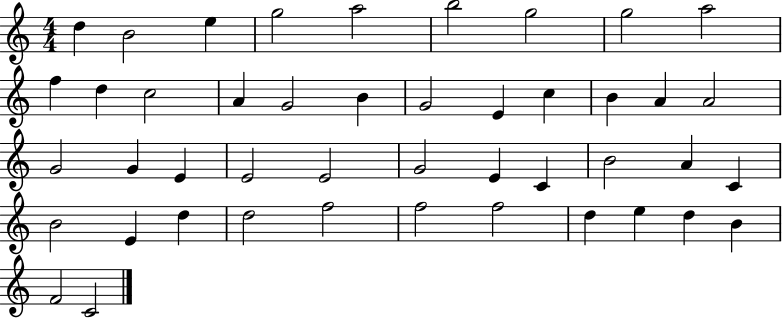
X:1
T:
M:4/4
L:1/8
K:C
d2 B4 e2 | g4 a4 | b4 g4 | g4 a4 |
f2 d2 c4 | A2 G4 B2 | G4 E2 c2 | B2 A2 A4 |
G4 G2 E2 | E4 E4 | G4 E2 C2 | B4 A2 C2 |
B4 E2 d2 | d4 f4 | f4 f4 | d2 e2 d2 B2 |
F4 C4 |]